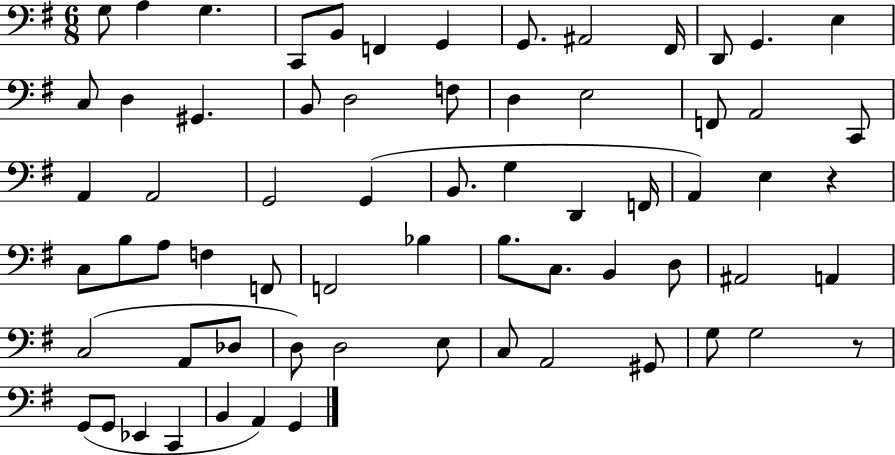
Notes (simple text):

G3/e A3/q G3/q. C2/e B2/e F2/q G2/q G2/e. A#2/h F#2/s D2/e G2/q. E3/q C3/e D3/q G#2/q. B2/e D3/h F3/e D3/q E3/h F2/e A2/h C2/e A2/q A2/h G2/h G2/q B2/e. G3/q D2/q F2/s A2/q E3/q R/q C3/e B3/e A3/e F3/q F2/e F2/h Bb3/q B3/e. C3/e. B2/q D3/e A#2/h A2/q C3/h A2/e Db3/e D3/e D3/h E3/e C3/e A2/h G#2/e G3/e G3/h R/e G2/e G2/e Eb2/q C2/q B2/q A2/q G2/q